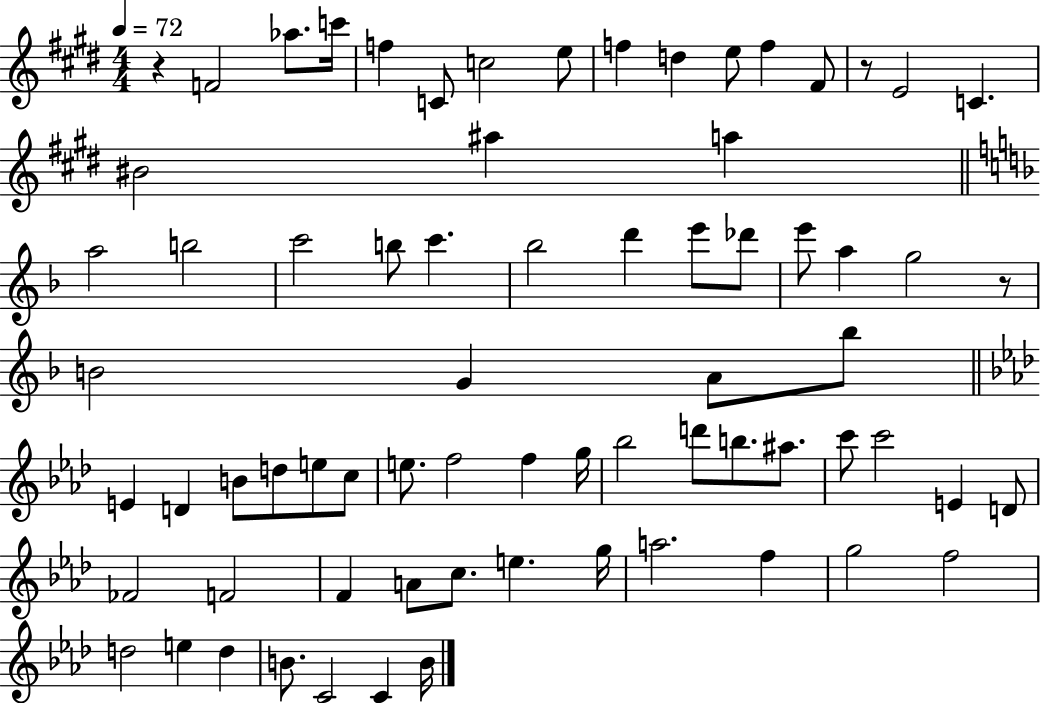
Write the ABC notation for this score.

X:1
T:
M:4/4
L:1/8
Q:1/4=72
K:E
z2 =F4 _a3/2 =c'/2 | =f2 =C =c4 e | =f2 =d2 e =f2 ^F | z E4 =C3 |
^B4 ^a2 =a2 ||
K:Dm
a4 =b4 | c'4 =b c'3 | b4 d'2 e' _d' | e' a2 g4 z |
=B4 G2 A _b ||
K:Ab
=E2 =D2 =B =d =e c | =e3/2 f4 f2 g/2 | b4 =d' =b3/2 ^a3/2 | c' c'4 =E2 =D |
_F4 =F4 | F2 =A c3/2 =e3 g/2 | =a6 f2 | g4 f4 |
=d4 =e2 =d2 | =B3/2 C4 C2 =B/2 |]